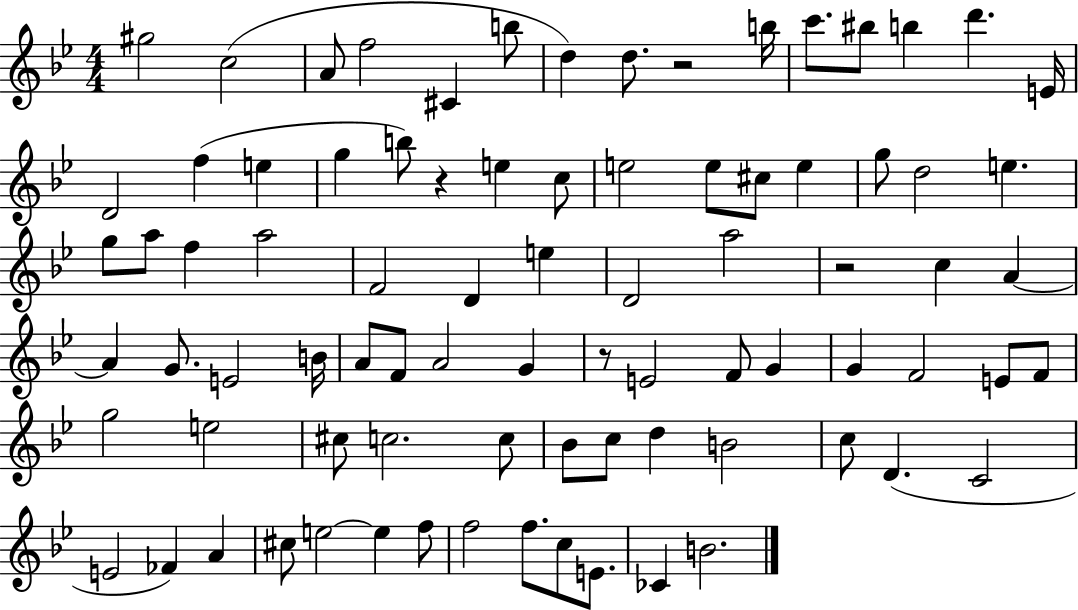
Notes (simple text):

G#5/h C5/h A4/e F5/h C#4/q B5/e D5/q D5/e. R/h B5/s C6/e. B#5/e B5/q D6/q. E4/s D4/h F5/q E5/q G5/q B5/e R/q E5/q C5/e E5/h E5/e C#5/e E5/q G5/e D5/h E5/q. G5/e A5/e F5/q A5/h F4/h D4/q E5/q D4/h A5/h R/h C5/q A4/q A4/q G4/e. E4/h B4/s A4/e F4/e A4/h G4/q R/e E4/h F4/e G4/q G4/q F4/h E4/e F4/e G5/h E5/h C#5/e C5/h. C5/e Bb4/e C5/e D5/q B4/h C5/e D4/q. C4/h E4/h Fb4/q A4/q C#5/e E5/h E5/q F5/e F5/h F5/e. C5/e E4/e. Cb4/q B4/h.